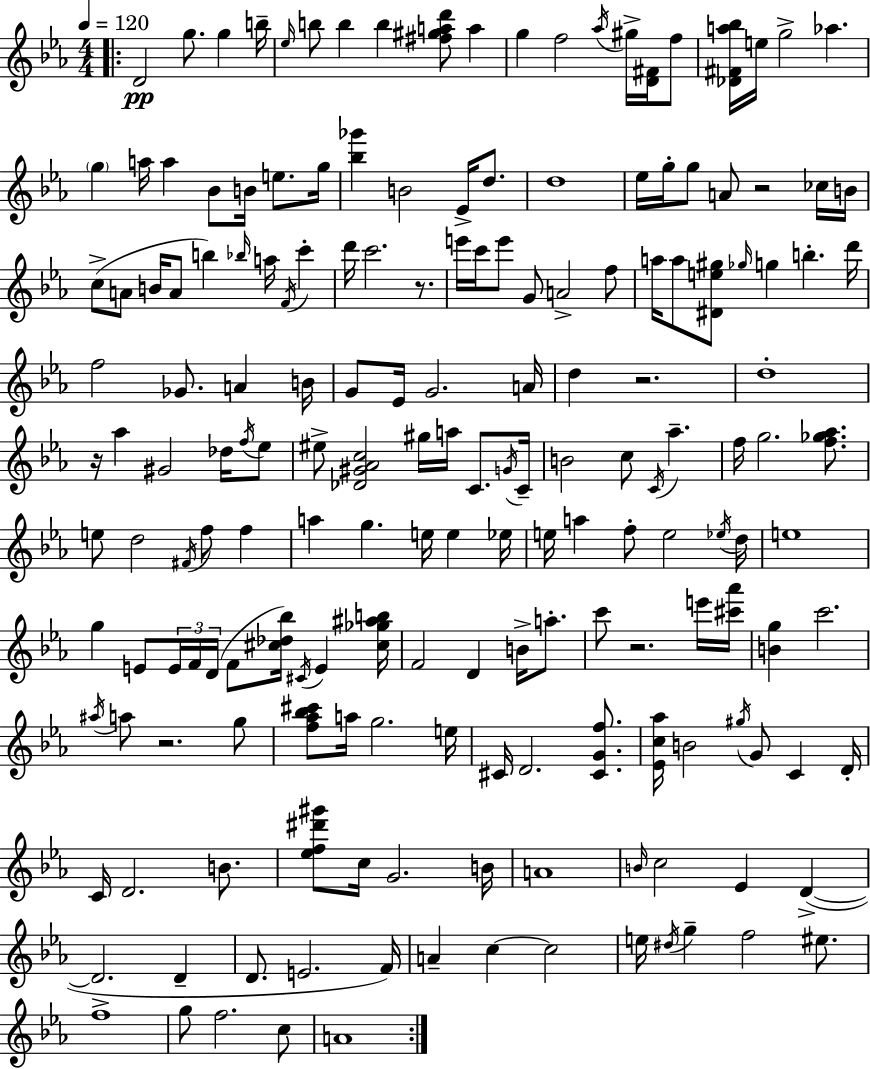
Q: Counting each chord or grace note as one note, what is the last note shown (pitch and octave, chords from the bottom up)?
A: A4